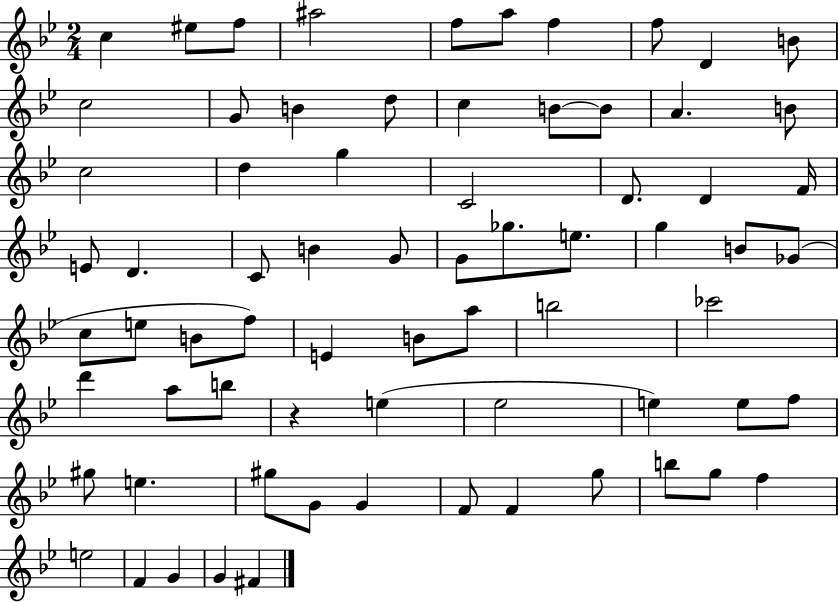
{
  \clef treble
  \numericTimeSignature
  \time 2/4
  \key bes \major
  c''4 eis''8 f''8 | ais''2 | f''8 a''8 f''4 | f''8 d'4 b'8 | \break c''2 | g'8 b'4 d''8 | c''4 b'8~ b'8 | a'4. b'8 | \break c''2 | d''4 g''4 | c'2 | d'8. d'4 f'16 | \break e'8 d'4. | c'8 b'4 g'8 | g'8 ges''8. e''8. | g''4 b'8 ges'8( | \break c''8 e''8 b'8 f''8) | e'4 b'8 a''8 | b''2 | ces'''2 | \break d'''4 a''8 b''8 | r4 e''4( | ees''2 | e''4) e''8 f''8 | \break gis''8 e''4. | gis''8 g'8 g'4 | f'8 f'4 g''8 | b''8 g''8 f''4 | \break e''2 | f'4 g'4 | g'4 fis'4 | \bar "|."
}